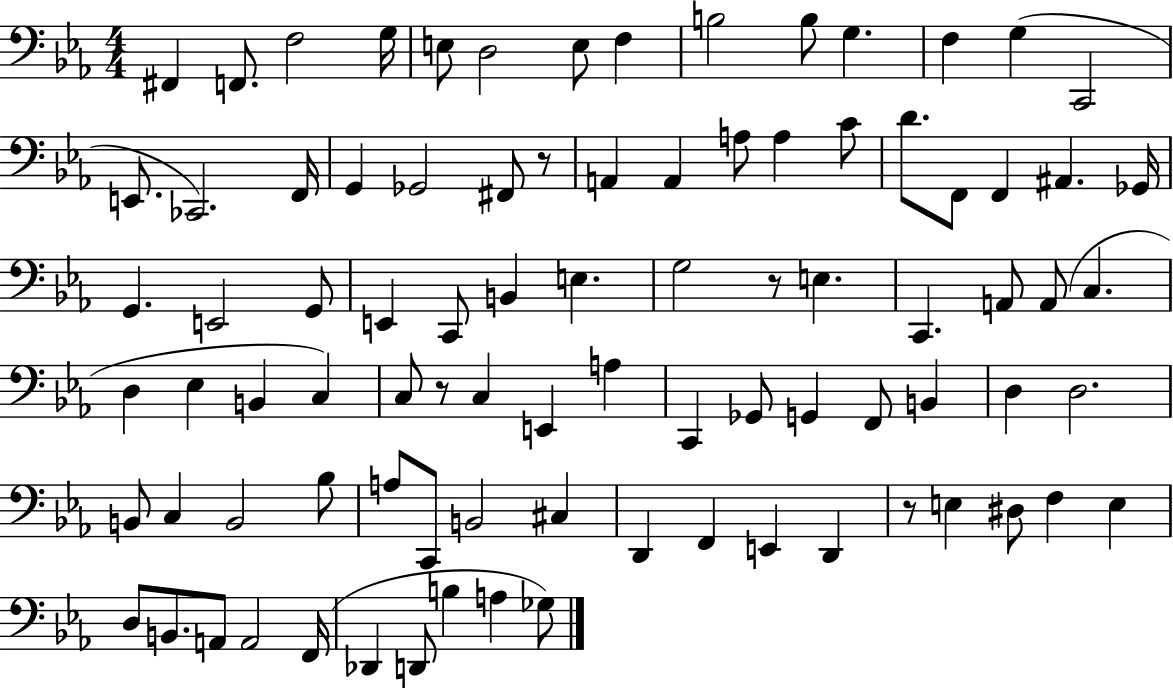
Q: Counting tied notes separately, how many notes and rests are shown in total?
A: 88